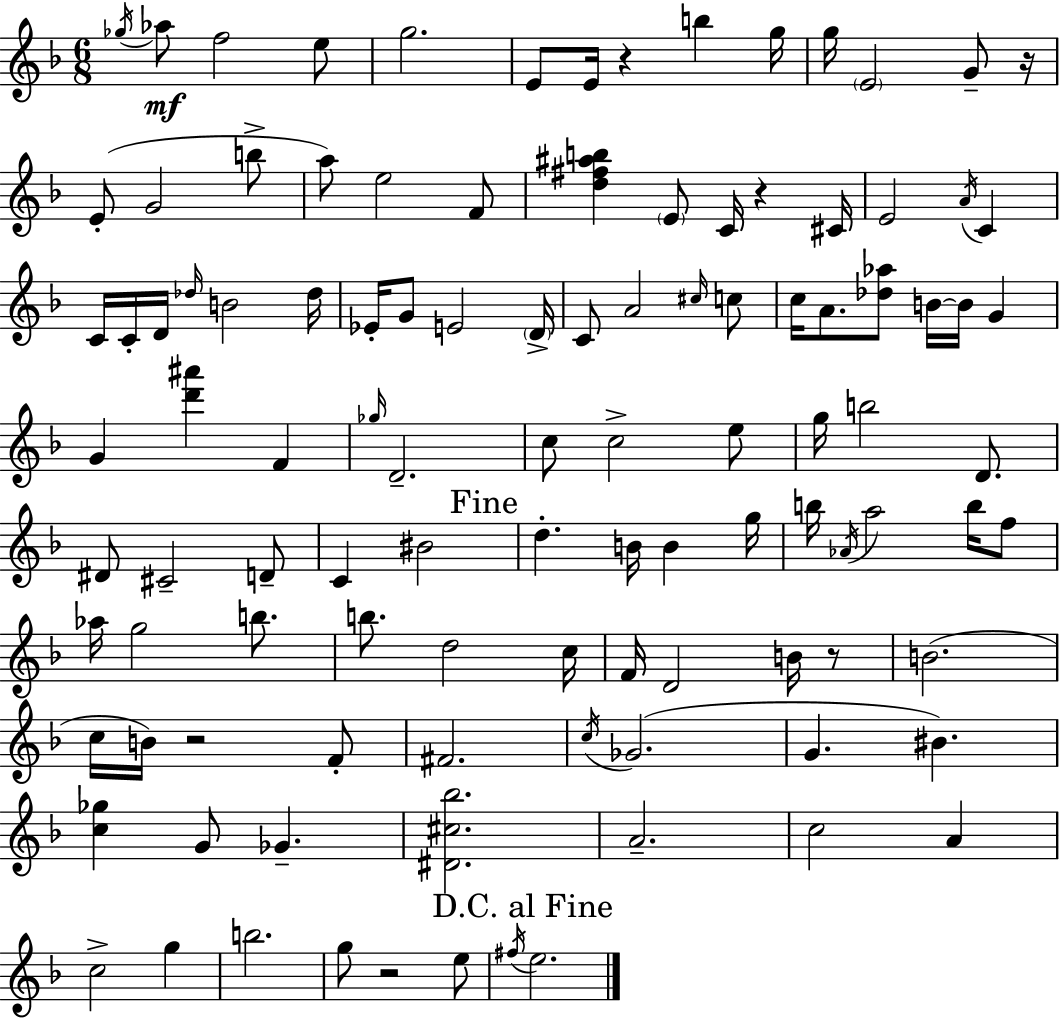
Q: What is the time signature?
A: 6/8